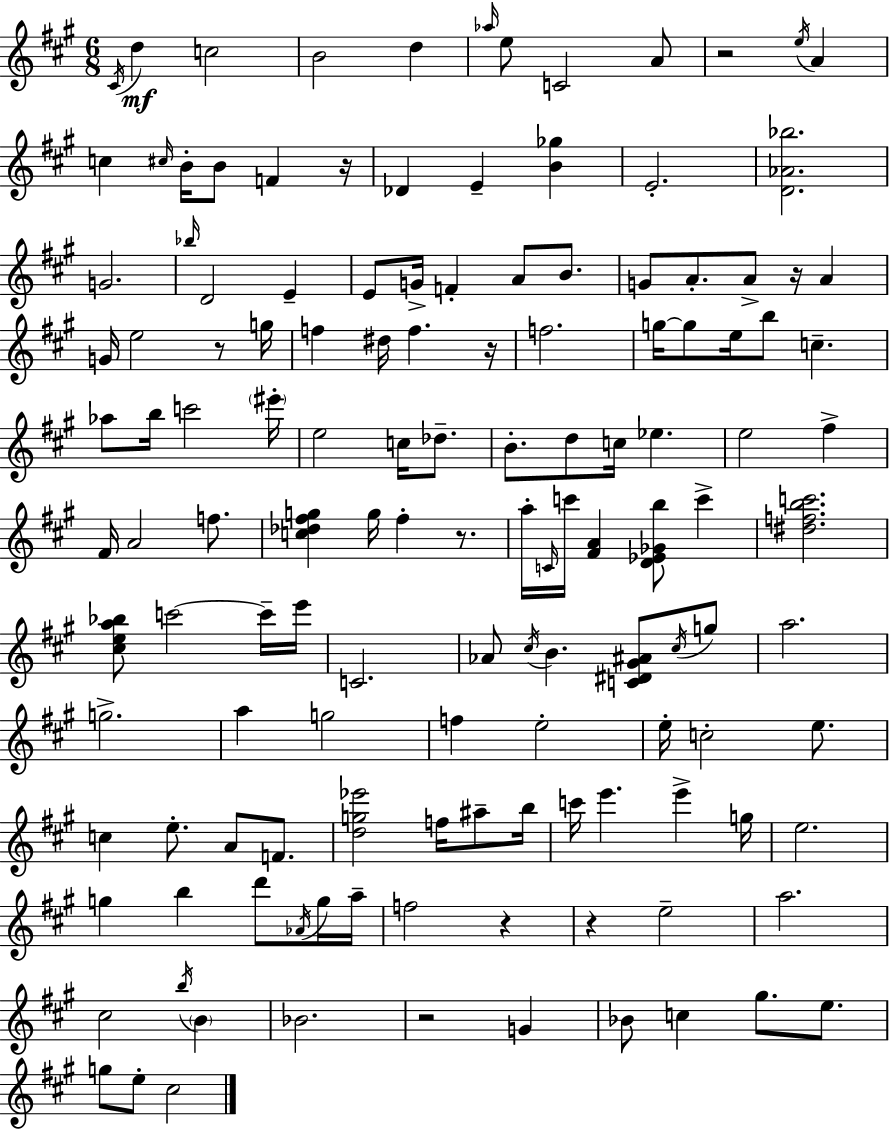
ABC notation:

X:1
T:
M:6/8
L:1/8
K:A
{/C/2} !mf!d2 =c4 | B4 d2 | {_a/2} e =C4 =A | z4 {/e/2} A2 |
=c2 {^c/2} .B/2 B =F2 z/2 | _D2 !tenuto!E2 [B_g]2 | .E6 | [D_A_b]6 |
=G6 | {_b/2} D4 !tenuto!E2 | E !accent!=G/2 .=F2 A B3/2 | =G .A3/2 !accent!A z/2 A2 |
=G/2 e4 z =g/2 | =f2 ^d/2 =f3 z/2 | =f6 | =g/2- =g e/2 b !tenuto!=c3 |
_a b/2 =c'4 .^e'/2 | e4 =c/2 !tenuto!_d3/2 | .B3/2 d =c/2 _e3 | e4 !accent!f2 |
F/2 A4 =f3/2 | [=c_df=g]2 =g/2 .f2 z3/2 | .a/2 {=C/2} =c'/2 [FA]2 [D_E_Gb] !accent!=c'2 | [^d=fb=c']6 |
[cea_b] =c'4- !tenuto!=c'/2 e'/2 | =C6 | _A {/c/2} B3 [=C^DG^A] {/^c/2} =g | a6 |
!accent!=g6 | a2 =g4 | =f2 .e4 | .e/2 .=c4 e3/2 |
=c2 .e3/2 A =F3/2 | [d=g_e']4 =f/2 !tenuto!^a b/2 | =c'/2 e'3 !accent!e'2 =g/2 | e6 |
=g2 b2 d' {/_A/2} =g/2 !tenuto!=a/2 | =f4 z2 | z2 !tenuto!e4 | a6 |
c4 {/b/2} B2 | _B6 | z4 =G2 | _B =c2 g3/2 e3/2 |
=g .e c4 |]